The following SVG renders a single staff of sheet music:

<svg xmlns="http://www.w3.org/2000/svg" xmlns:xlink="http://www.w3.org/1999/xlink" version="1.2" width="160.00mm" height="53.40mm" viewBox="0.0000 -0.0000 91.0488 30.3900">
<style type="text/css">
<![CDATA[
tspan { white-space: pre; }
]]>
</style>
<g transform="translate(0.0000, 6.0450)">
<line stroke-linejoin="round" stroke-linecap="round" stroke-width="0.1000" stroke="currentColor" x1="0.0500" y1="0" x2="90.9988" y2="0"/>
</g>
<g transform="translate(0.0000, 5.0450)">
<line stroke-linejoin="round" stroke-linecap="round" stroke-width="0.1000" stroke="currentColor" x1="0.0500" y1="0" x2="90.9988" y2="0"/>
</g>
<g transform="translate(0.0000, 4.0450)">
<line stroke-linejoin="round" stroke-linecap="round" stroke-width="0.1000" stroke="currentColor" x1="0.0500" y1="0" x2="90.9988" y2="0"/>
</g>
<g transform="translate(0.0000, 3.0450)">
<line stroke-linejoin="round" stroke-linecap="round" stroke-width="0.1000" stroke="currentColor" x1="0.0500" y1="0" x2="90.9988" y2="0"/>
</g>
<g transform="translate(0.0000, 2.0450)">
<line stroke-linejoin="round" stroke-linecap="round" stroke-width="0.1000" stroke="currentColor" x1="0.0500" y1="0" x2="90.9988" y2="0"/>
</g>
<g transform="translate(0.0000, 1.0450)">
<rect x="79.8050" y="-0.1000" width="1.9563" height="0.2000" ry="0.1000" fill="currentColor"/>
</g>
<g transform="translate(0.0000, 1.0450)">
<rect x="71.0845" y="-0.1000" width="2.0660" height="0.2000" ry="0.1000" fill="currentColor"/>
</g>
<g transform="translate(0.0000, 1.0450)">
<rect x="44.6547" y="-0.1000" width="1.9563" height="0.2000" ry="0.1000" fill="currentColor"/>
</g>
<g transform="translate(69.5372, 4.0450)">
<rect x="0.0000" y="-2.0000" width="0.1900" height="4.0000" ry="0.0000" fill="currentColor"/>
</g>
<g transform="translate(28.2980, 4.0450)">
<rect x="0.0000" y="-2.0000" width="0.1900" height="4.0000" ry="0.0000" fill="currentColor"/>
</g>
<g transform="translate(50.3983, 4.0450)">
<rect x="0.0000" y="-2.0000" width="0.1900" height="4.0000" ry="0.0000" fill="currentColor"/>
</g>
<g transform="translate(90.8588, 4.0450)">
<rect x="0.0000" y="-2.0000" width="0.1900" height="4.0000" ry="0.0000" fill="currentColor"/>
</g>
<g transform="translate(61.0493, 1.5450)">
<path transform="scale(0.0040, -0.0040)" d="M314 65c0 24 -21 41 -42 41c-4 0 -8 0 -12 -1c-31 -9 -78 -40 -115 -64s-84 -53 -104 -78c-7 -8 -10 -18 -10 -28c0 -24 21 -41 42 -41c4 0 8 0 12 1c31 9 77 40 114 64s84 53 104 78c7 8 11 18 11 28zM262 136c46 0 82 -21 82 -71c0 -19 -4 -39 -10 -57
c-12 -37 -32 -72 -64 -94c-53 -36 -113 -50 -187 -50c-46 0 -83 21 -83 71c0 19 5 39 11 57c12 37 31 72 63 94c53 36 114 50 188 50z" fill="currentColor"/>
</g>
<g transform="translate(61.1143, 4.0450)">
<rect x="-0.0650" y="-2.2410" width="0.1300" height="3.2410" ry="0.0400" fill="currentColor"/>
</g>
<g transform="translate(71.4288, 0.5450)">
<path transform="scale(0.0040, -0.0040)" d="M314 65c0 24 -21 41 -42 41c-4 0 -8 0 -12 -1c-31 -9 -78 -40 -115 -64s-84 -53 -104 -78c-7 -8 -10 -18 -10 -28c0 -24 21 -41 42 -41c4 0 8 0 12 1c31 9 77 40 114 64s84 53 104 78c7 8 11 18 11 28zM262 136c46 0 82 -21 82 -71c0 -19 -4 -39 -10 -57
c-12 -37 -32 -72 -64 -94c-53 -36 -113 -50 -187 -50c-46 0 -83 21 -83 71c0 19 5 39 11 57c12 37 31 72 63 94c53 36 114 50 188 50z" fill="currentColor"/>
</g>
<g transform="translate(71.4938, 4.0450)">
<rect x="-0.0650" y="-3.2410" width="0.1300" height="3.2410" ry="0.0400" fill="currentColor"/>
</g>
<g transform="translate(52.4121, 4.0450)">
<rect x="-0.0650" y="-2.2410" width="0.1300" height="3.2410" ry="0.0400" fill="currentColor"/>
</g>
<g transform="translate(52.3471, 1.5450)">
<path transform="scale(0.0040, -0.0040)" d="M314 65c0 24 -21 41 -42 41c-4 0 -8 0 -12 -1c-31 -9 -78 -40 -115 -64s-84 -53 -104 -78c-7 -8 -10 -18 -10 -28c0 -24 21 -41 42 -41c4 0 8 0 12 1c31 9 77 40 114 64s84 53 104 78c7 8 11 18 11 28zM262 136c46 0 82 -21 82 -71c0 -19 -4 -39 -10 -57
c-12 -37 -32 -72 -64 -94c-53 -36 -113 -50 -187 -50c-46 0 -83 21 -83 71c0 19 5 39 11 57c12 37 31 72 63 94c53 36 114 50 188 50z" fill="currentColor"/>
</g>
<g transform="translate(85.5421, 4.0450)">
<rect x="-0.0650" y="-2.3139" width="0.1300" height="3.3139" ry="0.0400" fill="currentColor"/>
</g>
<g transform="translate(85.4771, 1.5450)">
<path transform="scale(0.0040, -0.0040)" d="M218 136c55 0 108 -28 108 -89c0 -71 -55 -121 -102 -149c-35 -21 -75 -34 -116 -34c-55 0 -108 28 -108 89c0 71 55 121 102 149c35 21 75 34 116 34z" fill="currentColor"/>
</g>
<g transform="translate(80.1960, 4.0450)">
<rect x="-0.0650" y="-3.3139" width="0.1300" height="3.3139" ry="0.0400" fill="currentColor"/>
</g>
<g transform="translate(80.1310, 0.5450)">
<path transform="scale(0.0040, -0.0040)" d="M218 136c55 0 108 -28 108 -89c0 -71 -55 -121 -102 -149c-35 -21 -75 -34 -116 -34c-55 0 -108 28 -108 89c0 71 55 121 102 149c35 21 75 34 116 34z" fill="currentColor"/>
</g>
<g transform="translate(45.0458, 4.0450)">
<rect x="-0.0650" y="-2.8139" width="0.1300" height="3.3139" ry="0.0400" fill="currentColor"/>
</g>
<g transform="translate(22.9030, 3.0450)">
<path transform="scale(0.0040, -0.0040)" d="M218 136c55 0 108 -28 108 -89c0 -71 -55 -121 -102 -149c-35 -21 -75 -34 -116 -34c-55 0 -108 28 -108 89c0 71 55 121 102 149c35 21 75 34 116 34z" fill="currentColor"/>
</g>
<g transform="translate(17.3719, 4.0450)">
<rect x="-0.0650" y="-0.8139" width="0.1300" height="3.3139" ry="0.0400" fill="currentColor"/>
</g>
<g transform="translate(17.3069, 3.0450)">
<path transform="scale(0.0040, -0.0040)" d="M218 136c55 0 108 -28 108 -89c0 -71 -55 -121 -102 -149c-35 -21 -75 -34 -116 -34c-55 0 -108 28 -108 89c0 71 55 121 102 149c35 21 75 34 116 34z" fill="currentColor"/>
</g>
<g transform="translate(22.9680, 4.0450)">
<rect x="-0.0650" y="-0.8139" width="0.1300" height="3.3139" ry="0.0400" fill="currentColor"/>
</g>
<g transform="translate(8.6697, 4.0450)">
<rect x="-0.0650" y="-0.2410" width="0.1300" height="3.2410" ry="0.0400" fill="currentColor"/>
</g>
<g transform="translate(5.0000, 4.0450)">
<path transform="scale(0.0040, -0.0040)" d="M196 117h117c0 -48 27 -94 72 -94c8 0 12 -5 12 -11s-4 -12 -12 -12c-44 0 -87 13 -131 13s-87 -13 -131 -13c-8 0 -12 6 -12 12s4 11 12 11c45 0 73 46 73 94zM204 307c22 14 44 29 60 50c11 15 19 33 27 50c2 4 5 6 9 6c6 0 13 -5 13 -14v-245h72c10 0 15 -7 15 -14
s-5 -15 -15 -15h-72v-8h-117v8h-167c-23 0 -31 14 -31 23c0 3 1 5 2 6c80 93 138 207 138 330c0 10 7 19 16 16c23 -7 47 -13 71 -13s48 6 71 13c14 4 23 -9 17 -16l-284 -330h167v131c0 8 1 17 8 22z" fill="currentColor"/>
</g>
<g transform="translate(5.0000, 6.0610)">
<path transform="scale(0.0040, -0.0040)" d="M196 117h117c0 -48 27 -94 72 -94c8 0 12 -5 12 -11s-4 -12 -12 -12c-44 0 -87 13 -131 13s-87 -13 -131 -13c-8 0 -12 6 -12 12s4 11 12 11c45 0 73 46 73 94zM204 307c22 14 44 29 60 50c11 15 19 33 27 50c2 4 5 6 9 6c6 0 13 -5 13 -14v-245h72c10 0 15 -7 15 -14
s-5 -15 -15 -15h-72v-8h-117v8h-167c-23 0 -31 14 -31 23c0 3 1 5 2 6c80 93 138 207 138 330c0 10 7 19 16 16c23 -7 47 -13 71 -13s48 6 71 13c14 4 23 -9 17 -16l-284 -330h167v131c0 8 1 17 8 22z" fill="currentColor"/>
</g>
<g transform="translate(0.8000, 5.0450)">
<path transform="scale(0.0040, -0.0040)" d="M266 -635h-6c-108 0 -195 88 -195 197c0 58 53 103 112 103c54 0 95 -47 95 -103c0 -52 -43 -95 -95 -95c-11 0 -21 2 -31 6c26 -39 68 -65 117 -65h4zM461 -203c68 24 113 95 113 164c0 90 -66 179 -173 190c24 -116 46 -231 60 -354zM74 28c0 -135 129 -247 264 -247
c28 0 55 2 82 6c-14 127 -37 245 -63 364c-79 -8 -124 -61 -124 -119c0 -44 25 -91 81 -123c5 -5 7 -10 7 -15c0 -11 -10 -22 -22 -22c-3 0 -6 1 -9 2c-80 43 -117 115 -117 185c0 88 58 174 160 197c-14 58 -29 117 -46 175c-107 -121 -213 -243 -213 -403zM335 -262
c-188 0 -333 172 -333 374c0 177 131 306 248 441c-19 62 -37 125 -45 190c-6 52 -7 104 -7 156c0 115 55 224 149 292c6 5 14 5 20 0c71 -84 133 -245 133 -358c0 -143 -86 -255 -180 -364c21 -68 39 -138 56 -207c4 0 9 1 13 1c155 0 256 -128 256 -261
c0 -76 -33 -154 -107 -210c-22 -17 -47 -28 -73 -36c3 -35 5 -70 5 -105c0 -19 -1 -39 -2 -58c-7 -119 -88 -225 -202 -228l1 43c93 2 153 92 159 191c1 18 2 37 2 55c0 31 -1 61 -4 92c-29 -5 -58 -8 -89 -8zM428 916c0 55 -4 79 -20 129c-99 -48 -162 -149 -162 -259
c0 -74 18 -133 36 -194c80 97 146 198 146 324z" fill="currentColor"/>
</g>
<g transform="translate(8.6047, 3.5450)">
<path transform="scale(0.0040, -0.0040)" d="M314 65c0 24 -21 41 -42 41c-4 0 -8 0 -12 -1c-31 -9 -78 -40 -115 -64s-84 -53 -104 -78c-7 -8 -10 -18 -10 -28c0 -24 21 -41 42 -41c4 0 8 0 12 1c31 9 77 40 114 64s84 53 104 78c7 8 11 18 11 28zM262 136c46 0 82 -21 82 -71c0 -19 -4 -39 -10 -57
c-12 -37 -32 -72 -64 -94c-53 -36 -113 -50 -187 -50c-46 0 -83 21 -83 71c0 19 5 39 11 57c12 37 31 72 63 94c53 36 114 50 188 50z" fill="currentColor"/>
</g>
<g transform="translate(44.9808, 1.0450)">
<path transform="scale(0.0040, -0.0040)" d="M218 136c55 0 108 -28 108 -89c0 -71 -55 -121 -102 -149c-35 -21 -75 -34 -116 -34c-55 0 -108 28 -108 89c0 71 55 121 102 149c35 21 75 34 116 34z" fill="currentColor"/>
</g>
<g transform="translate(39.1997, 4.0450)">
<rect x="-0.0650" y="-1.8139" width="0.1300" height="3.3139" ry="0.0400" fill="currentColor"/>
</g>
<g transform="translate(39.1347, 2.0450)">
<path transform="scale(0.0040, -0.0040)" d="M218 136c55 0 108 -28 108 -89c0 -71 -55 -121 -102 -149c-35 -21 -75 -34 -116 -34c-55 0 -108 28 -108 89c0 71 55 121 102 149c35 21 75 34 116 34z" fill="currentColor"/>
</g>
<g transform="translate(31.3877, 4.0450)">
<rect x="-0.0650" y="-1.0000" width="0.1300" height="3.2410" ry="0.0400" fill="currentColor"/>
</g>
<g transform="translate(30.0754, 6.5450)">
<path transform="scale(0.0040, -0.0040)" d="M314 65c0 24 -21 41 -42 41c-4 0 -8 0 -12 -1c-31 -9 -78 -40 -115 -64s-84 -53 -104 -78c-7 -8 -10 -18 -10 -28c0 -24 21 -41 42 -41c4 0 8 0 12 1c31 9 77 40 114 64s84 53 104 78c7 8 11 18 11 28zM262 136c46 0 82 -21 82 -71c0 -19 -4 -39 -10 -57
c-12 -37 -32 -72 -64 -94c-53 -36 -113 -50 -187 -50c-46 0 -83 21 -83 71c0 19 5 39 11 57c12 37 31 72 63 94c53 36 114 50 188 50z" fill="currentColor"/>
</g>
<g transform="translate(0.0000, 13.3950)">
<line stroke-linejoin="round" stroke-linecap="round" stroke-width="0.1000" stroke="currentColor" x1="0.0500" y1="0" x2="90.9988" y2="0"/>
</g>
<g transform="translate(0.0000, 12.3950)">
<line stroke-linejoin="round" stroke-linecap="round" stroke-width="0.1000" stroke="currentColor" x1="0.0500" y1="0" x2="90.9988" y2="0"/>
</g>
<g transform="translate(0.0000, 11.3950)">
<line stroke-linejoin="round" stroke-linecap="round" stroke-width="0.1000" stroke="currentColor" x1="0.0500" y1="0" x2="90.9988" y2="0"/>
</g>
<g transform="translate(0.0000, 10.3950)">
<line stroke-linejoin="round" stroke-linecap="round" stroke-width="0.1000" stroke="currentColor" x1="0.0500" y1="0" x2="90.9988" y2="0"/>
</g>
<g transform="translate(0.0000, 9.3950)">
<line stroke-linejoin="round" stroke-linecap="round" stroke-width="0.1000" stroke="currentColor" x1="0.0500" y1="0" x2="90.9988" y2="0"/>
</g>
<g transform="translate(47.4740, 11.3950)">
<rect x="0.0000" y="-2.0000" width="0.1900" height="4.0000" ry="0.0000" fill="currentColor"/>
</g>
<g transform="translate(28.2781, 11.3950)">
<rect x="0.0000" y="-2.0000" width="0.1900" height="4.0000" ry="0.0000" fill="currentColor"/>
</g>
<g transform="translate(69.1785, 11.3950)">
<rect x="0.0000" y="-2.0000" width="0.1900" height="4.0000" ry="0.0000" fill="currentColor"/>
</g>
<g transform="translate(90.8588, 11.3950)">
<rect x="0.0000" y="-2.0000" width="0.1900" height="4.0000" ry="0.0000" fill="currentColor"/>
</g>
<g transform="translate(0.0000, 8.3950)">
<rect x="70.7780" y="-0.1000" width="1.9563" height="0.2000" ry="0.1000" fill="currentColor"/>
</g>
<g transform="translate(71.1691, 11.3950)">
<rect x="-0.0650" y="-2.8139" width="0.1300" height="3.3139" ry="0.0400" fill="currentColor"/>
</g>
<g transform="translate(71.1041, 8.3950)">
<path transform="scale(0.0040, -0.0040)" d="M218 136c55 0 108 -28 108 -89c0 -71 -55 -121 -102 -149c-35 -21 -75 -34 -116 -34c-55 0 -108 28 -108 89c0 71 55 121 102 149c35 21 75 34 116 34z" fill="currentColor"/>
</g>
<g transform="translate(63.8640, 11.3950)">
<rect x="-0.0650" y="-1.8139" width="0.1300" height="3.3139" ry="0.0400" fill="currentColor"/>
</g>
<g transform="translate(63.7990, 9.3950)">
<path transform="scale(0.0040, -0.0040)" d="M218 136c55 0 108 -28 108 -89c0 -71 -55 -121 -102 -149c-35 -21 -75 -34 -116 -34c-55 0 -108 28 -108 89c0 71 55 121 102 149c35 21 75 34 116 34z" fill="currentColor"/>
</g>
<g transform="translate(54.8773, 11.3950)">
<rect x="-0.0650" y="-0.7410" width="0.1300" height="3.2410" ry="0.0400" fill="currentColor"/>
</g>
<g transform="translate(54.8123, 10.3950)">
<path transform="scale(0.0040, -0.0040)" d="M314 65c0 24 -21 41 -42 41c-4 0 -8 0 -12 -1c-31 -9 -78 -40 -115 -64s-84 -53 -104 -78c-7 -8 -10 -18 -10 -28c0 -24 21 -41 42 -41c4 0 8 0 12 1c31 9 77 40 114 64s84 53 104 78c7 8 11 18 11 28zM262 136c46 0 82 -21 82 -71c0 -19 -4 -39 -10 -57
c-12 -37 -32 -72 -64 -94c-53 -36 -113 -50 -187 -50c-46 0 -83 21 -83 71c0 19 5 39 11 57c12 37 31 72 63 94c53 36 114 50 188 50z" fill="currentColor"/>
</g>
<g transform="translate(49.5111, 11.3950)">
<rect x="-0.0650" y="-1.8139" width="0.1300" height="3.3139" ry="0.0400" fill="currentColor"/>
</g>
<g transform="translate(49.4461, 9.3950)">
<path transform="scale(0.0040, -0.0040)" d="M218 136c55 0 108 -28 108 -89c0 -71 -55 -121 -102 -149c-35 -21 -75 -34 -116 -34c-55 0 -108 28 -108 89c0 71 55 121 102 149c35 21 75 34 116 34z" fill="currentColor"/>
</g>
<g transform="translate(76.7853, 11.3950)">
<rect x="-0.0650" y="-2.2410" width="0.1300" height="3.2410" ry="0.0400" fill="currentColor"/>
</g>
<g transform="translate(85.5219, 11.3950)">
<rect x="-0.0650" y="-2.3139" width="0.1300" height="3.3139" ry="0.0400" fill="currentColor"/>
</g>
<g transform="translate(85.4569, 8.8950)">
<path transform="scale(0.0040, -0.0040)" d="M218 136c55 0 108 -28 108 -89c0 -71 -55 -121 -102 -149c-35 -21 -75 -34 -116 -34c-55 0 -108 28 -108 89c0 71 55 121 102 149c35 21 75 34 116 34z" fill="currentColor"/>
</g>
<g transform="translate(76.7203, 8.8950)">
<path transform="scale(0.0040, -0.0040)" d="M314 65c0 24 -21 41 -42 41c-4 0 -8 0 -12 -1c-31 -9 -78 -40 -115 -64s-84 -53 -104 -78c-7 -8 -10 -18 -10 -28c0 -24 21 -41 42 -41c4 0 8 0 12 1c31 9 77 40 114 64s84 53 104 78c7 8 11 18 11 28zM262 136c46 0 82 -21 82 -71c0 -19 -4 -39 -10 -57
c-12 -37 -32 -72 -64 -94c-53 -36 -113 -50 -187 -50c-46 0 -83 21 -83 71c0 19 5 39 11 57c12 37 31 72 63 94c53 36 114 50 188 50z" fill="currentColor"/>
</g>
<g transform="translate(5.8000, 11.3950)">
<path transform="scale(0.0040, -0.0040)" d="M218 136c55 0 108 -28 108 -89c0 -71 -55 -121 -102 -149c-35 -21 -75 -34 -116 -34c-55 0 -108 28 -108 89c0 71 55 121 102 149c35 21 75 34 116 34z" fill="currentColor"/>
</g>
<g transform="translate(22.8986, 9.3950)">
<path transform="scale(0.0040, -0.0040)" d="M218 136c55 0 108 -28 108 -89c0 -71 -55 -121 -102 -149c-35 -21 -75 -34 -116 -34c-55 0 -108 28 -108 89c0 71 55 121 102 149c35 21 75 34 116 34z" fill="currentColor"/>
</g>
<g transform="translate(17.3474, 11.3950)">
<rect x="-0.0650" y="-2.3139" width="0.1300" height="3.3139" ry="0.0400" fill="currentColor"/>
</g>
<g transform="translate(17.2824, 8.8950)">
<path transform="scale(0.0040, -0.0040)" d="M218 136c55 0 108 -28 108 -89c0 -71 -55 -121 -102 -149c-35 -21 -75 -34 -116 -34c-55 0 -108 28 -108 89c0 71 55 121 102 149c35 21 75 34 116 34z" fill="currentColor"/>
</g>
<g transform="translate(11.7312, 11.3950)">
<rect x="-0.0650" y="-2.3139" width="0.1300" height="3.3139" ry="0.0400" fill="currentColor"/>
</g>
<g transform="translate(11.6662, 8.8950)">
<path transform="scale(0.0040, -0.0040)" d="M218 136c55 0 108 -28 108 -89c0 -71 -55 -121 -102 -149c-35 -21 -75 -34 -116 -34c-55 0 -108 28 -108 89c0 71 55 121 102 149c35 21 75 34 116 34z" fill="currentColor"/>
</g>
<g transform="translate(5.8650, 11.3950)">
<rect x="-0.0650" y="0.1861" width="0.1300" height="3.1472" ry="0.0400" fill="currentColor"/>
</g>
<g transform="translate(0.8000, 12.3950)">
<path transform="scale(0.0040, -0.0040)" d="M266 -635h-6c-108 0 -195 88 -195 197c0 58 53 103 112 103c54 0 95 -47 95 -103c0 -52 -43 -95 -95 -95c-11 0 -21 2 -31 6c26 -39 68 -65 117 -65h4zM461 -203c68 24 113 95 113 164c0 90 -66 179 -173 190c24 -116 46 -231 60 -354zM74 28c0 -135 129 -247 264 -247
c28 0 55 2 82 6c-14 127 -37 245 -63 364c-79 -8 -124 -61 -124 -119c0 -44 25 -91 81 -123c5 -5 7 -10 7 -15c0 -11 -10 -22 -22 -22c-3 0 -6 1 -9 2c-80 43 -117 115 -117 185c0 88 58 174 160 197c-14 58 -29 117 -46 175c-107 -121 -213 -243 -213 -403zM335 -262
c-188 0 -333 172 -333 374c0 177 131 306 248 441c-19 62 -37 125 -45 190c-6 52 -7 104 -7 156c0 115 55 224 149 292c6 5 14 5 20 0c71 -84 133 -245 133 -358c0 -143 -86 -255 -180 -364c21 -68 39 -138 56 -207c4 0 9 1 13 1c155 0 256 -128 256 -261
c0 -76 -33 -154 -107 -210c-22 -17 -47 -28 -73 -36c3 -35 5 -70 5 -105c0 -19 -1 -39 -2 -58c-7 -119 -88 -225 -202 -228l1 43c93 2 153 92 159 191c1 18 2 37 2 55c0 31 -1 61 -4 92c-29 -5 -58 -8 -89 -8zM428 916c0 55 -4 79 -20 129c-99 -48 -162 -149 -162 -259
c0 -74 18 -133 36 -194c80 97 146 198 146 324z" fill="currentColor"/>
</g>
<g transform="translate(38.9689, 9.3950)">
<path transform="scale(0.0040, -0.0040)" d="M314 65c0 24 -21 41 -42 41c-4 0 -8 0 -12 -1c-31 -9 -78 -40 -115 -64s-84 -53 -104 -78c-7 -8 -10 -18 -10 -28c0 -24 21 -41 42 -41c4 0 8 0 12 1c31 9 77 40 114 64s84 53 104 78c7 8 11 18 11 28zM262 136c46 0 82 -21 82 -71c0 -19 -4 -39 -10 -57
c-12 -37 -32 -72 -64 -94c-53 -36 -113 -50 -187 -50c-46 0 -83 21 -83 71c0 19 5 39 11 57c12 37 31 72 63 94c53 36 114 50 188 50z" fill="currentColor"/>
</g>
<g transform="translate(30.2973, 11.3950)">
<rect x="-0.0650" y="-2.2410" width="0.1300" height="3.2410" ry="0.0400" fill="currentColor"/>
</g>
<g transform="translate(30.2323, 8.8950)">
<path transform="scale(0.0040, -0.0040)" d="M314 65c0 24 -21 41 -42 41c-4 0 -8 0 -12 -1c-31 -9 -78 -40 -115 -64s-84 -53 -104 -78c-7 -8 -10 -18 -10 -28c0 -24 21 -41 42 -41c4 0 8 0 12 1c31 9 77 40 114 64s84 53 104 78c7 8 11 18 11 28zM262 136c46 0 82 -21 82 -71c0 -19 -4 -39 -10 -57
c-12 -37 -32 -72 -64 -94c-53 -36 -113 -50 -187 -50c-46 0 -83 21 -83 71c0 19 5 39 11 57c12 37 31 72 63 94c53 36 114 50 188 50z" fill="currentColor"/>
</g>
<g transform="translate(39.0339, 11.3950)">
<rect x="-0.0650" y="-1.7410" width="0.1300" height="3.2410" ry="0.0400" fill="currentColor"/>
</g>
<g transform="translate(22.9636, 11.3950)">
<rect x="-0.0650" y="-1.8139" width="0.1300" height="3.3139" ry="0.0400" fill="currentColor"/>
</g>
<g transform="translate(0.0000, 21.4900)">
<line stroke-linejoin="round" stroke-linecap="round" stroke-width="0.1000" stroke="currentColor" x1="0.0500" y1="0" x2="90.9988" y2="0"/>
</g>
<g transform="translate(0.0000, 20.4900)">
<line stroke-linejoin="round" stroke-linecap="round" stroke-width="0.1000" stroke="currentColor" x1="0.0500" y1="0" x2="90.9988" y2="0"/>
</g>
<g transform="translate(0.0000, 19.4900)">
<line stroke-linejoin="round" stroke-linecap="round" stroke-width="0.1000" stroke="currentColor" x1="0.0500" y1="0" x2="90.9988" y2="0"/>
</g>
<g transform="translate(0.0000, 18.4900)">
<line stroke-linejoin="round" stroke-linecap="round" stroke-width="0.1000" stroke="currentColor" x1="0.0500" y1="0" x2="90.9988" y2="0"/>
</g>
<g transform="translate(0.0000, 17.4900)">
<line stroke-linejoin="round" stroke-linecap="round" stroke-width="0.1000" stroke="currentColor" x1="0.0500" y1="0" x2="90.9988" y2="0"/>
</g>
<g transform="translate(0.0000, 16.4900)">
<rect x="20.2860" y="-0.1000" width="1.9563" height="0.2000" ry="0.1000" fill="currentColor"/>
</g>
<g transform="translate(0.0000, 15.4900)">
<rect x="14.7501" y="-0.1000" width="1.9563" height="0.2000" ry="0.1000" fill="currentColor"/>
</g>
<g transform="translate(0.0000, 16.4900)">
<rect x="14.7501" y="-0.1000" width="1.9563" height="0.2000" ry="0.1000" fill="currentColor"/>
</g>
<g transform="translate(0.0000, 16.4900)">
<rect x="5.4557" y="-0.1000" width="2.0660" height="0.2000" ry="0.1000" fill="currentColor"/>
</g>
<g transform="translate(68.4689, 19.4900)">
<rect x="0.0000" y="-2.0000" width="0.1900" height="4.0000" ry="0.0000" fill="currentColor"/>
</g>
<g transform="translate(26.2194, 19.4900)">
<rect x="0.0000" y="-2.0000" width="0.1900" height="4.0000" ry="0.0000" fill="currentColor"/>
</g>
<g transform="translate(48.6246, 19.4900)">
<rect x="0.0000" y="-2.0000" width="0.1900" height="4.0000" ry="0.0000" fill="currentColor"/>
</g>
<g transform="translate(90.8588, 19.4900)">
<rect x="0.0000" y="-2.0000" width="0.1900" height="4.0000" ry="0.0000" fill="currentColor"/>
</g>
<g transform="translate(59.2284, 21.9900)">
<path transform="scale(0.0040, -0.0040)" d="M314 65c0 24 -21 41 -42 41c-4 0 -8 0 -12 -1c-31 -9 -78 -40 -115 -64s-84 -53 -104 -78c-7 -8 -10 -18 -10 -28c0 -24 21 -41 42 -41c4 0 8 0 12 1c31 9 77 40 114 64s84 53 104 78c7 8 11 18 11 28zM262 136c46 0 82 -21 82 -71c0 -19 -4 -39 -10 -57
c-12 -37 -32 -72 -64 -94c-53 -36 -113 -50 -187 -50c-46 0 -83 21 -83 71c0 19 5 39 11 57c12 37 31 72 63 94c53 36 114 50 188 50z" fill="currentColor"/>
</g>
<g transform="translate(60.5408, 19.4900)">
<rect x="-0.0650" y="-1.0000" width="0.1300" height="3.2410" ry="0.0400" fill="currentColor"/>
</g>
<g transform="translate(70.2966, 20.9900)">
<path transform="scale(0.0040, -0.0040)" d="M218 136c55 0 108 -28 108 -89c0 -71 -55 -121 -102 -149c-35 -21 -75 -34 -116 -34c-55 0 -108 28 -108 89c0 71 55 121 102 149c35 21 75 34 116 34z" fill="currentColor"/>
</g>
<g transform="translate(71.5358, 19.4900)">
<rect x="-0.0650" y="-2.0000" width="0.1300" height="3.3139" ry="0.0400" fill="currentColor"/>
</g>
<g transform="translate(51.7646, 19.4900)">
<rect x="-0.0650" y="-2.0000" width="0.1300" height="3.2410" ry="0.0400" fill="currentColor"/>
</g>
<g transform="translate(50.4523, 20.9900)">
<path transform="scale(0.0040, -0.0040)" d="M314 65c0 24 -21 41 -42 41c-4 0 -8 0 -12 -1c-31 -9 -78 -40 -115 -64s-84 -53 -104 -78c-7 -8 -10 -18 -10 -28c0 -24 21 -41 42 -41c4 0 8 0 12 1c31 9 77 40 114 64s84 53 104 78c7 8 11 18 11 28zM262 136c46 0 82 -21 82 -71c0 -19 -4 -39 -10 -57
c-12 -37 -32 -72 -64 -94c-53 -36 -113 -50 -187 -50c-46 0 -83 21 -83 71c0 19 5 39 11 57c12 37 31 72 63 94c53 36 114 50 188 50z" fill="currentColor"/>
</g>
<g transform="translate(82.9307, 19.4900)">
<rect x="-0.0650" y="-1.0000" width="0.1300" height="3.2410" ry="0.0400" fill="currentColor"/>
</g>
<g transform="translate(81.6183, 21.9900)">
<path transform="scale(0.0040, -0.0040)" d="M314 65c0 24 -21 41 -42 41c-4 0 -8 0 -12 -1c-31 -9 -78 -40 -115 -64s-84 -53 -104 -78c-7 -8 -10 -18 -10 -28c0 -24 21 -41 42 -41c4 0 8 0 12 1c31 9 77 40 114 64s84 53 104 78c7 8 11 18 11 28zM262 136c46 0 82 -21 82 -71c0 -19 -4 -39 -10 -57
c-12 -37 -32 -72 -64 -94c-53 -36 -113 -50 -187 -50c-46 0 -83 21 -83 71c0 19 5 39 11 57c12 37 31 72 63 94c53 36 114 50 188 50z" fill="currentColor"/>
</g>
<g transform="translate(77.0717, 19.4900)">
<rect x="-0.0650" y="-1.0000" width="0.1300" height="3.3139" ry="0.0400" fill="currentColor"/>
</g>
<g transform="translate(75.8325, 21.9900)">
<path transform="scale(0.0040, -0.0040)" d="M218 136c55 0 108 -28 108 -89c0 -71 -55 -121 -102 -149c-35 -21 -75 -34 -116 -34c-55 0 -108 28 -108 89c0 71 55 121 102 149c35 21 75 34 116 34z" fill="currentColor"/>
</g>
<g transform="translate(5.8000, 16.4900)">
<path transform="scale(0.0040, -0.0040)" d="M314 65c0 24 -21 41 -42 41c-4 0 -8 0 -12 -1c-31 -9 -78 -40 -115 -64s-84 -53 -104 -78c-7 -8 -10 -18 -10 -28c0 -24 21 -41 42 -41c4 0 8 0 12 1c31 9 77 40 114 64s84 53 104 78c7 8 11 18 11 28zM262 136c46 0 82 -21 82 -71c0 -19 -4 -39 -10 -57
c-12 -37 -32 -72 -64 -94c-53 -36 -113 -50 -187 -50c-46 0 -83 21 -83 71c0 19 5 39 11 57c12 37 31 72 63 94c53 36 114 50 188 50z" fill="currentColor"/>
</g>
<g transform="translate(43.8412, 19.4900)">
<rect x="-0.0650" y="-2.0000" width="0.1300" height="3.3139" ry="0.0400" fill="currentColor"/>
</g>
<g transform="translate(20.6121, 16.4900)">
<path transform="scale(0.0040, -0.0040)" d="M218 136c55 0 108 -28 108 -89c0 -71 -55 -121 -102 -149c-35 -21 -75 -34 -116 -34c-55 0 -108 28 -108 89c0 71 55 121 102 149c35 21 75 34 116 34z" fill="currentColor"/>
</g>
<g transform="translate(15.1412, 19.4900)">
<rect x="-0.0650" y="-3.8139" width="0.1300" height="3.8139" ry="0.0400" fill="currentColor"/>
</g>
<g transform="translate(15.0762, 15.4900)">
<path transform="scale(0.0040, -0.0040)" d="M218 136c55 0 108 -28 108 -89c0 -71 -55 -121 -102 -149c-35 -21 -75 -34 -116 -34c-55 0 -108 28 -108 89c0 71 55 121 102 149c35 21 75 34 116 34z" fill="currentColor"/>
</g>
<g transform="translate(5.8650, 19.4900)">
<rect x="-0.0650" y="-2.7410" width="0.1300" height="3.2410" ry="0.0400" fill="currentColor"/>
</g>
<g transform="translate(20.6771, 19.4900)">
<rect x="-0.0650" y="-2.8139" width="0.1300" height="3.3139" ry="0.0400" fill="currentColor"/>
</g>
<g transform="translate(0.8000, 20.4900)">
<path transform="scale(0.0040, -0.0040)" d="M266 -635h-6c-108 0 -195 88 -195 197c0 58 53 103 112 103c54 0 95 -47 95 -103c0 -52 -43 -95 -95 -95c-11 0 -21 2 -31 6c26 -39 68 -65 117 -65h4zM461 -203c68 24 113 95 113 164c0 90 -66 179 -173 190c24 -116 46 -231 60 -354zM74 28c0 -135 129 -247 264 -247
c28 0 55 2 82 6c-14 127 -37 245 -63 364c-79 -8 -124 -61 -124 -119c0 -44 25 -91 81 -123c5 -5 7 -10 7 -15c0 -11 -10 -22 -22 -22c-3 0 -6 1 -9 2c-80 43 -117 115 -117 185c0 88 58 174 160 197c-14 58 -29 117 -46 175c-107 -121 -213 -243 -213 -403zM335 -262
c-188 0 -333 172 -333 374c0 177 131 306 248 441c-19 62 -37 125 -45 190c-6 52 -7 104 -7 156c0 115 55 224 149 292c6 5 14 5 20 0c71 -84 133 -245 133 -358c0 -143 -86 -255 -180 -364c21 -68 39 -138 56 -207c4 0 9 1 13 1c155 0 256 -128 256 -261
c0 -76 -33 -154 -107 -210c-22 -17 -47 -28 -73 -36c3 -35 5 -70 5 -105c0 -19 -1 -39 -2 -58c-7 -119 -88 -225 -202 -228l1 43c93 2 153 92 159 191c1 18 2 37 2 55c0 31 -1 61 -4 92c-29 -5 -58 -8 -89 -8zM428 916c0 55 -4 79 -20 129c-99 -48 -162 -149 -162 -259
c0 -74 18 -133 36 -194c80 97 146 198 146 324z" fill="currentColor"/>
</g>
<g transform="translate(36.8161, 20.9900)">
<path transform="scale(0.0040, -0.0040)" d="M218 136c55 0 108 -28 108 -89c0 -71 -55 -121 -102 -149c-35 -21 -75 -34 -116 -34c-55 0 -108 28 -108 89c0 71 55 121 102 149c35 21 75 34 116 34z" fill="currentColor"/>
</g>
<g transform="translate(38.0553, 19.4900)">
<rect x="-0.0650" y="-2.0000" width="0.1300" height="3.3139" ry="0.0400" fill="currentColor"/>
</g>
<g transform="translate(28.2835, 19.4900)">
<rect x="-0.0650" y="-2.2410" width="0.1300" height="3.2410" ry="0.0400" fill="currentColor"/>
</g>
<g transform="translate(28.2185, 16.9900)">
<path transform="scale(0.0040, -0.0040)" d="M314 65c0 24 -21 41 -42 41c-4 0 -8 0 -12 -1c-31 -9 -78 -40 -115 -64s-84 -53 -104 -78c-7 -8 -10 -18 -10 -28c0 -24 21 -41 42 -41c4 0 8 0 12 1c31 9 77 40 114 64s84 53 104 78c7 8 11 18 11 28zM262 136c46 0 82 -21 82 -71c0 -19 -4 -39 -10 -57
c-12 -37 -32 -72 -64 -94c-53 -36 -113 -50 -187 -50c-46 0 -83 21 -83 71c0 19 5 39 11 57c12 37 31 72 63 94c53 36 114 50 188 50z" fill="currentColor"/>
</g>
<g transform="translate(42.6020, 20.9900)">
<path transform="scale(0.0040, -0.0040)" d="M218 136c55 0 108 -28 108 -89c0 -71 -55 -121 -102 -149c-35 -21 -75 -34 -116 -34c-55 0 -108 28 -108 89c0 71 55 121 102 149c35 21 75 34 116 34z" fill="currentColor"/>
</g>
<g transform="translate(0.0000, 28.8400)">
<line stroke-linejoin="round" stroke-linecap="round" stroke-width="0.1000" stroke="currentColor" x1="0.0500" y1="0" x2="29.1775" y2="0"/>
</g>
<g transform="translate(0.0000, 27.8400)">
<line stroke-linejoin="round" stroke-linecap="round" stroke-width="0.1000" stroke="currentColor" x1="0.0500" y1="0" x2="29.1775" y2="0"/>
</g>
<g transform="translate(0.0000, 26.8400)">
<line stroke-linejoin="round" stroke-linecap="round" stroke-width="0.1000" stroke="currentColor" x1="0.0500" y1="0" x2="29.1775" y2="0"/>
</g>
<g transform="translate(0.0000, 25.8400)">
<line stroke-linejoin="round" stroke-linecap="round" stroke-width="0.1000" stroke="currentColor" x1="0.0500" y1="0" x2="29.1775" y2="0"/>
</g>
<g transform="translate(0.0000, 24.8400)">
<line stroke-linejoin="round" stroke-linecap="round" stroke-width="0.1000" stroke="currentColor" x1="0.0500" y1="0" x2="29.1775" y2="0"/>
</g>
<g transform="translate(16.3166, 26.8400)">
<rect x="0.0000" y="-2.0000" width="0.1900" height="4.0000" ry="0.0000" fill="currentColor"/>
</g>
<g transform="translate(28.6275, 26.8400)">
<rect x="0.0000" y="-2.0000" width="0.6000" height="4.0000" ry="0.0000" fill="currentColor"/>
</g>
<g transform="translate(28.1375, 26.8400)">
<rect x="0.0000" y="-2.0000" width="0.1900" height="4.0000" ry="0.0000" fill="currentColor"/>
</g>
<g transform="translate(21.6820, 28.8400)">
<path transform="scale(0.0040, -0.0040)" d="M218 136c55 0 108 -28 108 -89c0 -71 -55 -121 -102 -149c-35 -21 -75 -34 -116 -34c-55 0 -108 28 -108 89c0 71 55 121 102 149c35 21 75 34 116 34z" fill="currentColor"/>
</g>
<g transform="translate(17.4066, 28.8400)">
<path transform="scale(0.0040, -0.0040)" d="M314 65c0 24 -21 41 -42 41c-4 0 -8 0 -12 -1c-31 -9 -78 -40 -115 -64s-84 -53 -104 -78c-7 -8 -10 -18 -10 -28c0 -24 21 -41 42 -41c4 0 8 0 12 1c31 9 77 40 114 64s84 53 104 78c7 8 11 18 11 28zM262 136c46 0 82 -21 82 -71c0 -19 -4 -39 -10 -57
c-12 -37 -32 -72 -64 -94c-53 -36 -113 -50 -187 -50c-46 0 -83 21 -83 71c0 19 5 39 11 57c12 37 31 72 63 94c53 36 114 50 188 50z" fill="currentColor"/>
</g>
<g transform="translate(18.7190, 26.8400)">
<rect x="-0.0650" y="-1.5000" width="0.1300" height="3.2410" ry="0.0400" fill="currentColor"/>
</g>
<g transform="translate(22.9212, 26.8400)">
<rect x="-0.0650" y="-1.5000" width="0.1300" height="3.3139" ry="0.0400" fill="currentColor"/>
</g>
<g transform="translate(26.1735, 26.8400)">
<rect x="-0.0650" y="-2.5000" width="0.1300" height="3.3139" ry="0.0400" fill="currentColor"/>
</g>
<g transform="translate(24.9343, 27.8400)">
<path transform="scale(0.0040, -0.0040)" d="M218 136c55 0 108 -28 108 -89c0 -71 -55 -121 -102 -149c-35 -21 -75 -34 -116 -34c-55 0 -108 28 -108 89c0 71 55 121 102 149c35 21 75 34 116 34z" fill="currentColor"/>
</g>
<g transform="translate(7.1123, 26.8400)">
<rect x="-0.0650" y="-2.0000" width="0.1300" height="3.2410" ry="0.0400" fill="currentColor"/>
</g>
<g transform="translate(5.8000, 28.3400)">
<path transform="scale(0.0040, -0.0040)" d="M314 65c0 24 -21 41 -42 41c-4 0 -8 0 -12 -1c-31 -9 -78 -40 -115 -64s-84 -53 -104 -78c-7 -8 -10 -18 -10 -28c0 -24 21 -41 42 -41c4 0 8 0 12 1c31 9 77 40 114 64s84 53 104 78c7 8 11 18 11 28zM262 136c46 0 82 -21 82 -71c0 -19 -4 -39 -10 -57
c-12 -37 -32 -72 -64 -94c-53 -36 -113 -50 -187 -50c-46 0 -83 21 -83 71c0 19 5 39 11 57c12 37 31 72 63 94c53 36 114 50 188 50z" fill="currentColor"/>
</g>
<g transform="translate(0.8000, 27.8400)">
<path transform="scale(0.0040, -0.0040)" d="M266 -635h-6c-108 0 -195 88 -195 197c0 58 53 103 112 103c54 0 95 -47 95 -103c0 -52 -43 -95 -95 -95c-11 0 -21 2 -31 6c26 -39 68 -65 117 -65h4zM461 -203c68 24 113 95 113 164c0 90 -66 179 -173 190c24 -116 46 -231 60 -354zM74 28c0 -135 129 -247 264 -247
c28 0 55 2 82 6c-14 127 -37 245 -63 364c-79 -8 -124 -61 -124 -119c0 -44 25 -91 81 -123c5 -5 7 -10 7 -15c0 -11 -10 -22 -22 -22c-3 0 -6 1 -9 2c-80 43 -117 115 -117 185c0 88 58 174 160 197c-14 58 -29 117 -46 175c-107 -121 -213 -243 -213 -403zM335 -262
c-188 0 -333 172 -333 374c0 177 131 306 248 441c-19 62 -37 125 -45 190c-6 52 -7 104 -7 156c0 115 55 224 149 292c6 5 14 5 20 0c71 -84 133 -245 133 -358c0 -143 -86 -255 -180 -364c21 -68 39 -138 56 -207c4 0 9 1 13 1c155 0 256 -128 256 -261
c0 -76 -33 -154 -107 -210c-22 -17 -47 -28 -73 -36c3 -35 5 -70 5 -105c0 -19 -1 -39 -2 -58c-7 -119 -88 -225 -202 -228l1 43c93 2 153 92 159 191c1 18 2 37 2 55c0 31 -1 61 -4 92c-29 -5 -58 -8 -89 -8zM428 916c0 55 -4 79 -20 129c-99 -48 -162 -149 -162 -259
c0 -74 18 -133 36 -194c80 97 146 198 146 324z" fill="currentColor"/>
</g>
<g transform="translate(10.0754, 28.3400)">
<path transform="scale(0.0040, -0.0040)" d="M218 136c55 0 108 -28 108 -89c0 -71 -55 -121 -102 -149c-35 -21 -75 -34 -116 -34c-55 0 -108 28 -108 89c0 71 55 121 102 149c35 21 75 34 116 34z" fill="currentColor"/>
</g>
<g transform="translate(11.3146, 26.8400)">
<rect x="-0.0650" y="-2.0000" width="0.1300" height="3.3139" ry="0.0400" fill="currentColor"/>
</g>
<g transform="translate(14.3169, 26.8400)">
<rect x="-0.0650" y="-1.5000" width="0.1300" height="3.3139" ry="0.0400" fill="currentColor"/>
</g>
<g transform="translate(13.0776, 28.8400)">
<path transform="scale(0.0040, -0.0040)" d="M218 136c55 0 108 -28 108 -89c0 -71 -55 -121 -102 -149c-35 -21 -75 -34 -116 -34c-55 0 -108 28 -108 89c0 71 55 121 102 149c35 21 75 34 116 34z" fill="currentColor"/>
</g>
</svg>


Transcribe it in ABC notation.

X:1
T:
M:4/4
L:1/8
K:C
c4 d2 d2 | D4 f2 a2 | g4 g4 | b4 b2 g2 |
B2 g2 g2 f2 | g4 f4 | f2 d4 f2 | a2 g4 g2 |
a4 c'2 a2 | g4 F2 F2 | F4 D4 | F2 D2 D4 |
F4 F2 E2 | E4 E2 G2 |]